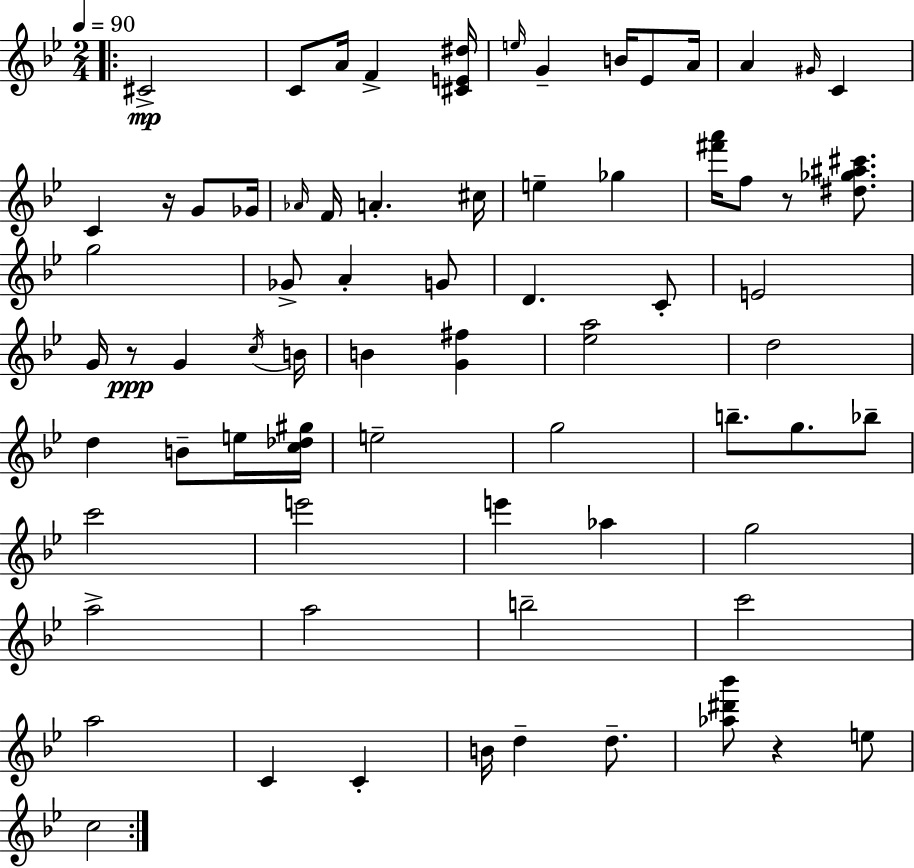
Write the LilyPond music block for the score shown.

{
  \clef treble
  \numericTimeSignature
  \time 2/4
  \key bes \major
  \tempo 4 = 90
  \repeat volta 2 { \bar ".|:" cis'2->\mp | c'8 a'16 f'4-> <cis' e' dis''>16 | \grace { e''16 } g'4-- b'16 ees'8 a'16 | a'4 \grace { gis'16 } c'4 | \break c'4 r16 g'8 ges'16 | \grace { aes'16 } f'16 a'4.-. cis''16 | e''4-- ges''4 | <fis''' a'''>16 f''8 r8 <dis'' ges'' ais'' cis'''>8. | \break g''2 | ges'8-> a'4-. g'8 | d'4. c'8-. | e'2 | \break g'16 r8\ppp g'4 \acciaccatura { c''16 } b'16 | b'4 <g' fis''>4 | <ees'' a''>2 | d''2 | \break d''4 b'8-- e''16 <c'' des'' gis''>16 | e''2-- | g''2 | b''8.-- g''8. bes''8-- | \break c'''2 | e'''2 | e'''4 aes''4 | g''2 | \break a''2-> | a''2 | b''2-- | c'''2 | \break a''2 | c'4 c'4-. | b'16 d''4-- d''8.-- | <aes'' dis''' bes'''>8 r4 e''8 | \break c''2 | }
}